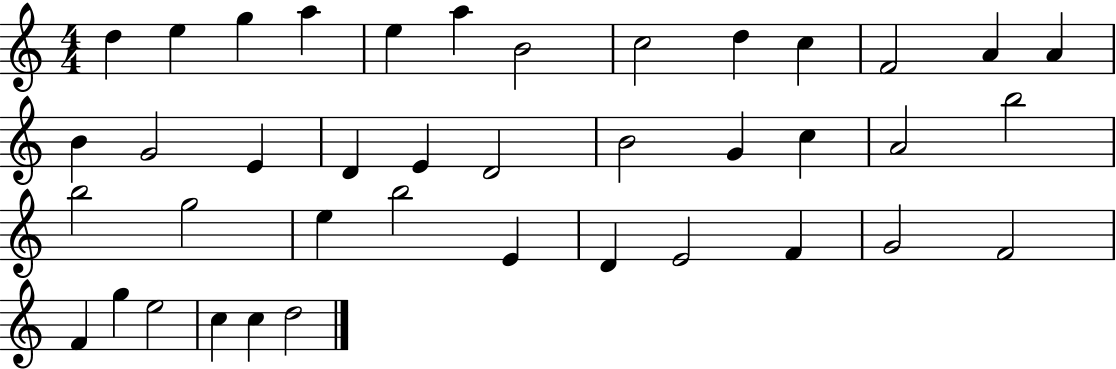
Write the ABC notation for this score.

X:1
T:
M:4/4
L:1/8
K:C
d2 e2 g2 a2 | e2 a2 B4 | c4 d2 c2 | F4 A2 A2 |
B2 G4 E2 | D2 E2 D4 | B4 G2 c2 | A4 b4 |
b4 g4 | e2 b4 E2 | D2 E4 F2 | G4 F4 |
F2 g2 e4 | c2 c2 d4 |]